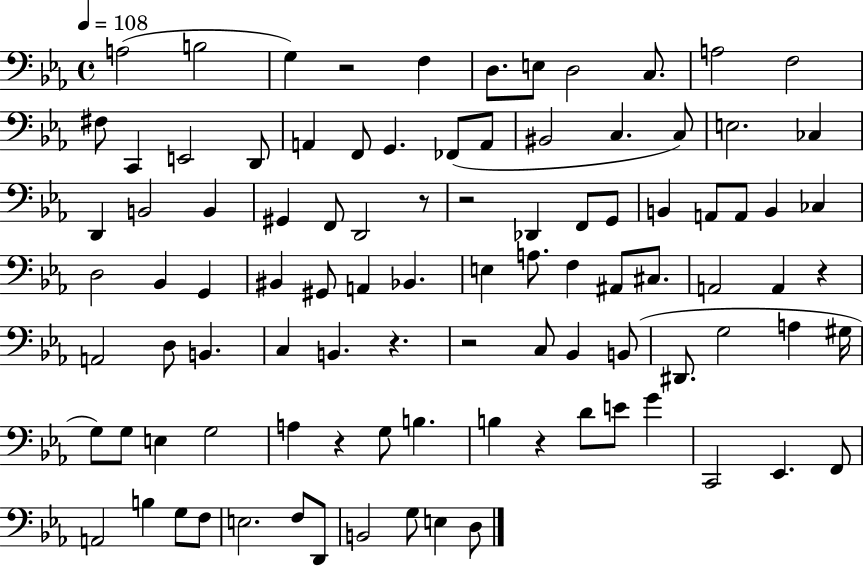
{
  \clef bass
  \time 4/4
  \defaultTimeSignature
  \key ees \major
  \tempo 4 = 108
  a2( b2 | g4) r2 f4 | d8. e8 d2 c8. | a2 f2 | \break fis8 c,4 e,2 d,8 | a,4 f,8 g,4. fes,8( a,8 | bis,2 c4. c8) | e2. ces4 | \break d,4 b,2 b,4 | gis,4 f,8 d,2 r8 | r2 des,4 f,8 g,8 | b,4 a,8 a,8 b,4 ces4 | \break d2 bes,4 g,4 | bis,4 gis,8 a,4 bes,4. | e4 a8. f4 ais,8 cis8. | a,2 a,4 r4 | \break a,2 d8 b,4. | c4 b,4. r4. | r2 c8 bes,4 b,8( | dis,8. g2 a4 gis16 | \break g8) g8 e4 g2 | a4 r4 g8 b4. | b4 r4 d'8 e'8 g'4 | c,2 ees,4. f,8 | \break a,2 b4 g8 f8 | e2. f8 d,8 | b,2 g8 e4 d8 | \bar "|."
}